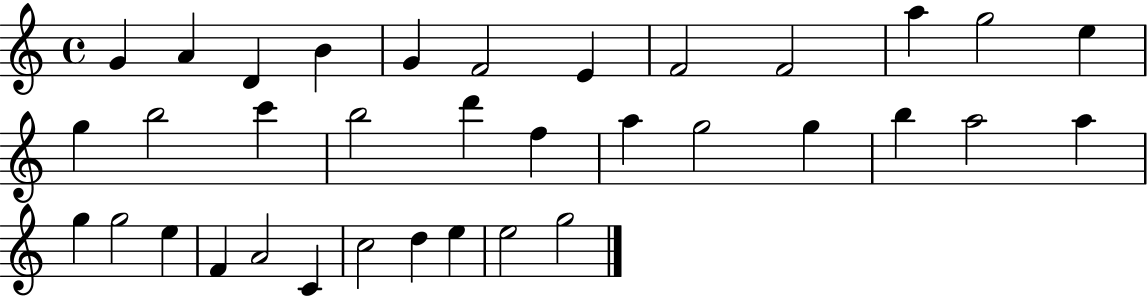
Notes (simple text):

G4/q A4/q D4/q B4/q G4/q F4/h E4/q F4/h F4/h A5/q G5/h E5/q G5/q B5/h C6/q B5/h D6/q F5/q A5/q G5/h G5/q B5/q A5/h A5/q G5/q G5/h E5/q F4/q A4/h C4/q C5/h D5/q E5/q E5/h G5/h